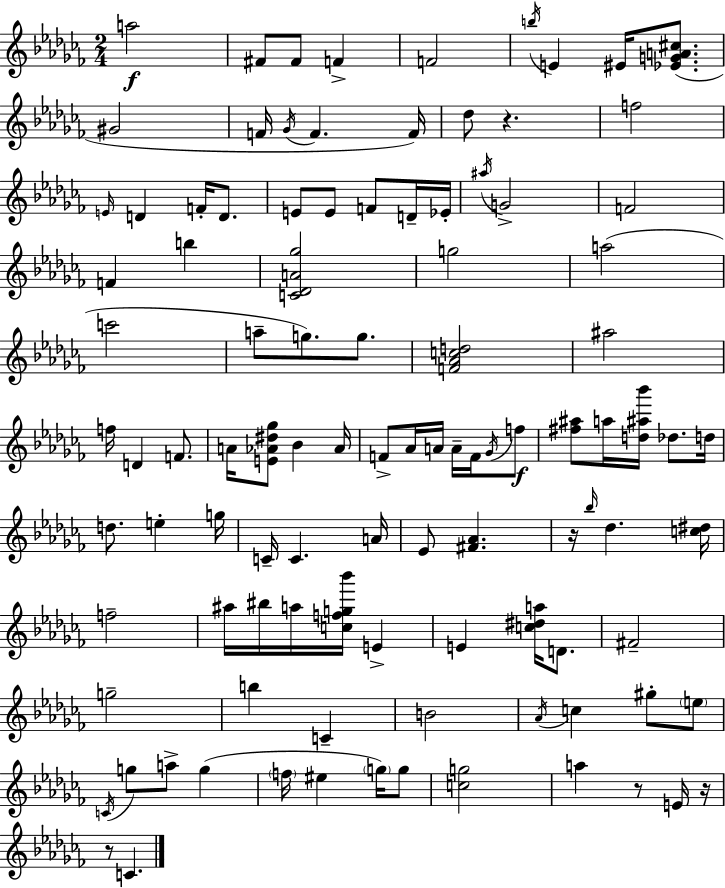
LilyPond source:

{
  \clef treble
  \numericTimeSignature
  \time 2/4
  \key aes \minor
  a''2\f | fis'8 fis'8 f'4-> | f'2 | \acciaccatura { b''16 } e'4 eis'16 <ees' g' a' cis''>8.( | \break gis'2 | f'16 \acciaccatura { ges'16 } f'4. f'16) | des''8 r4. | f''2 | \break \grace { e'16 } d'4 f'16-. d'8. | e'8 e'8 f'8 d'16-- ees'16-. | \acciaccatura { ais''16 } g'2-> | f'2 | \break f'4 b''4 | <c' des' a' ges''>2 | g''2 | a''2( | \break c'''2 | a''8-- g''8.) g''8. | <f' aes' c'' d''>2 | ais''2 | \break f''16 d'4 f'8. | a'16 <e' aes' dis'' ges''>8 bes'4 aes'16 | f'8-> aes'16 a'16 a'16-- f'16 \acciaccatura { ges'16 }\f f''8 | <fis'' ais''>8 a''16 <d'' ais'' bes'''>16 des''8. d''16 | \break d''8. e''4-. g''16 | c'16-- c'4. a'16 | ees'8 <fis' aes'>4. | r16 \grace { bes''16 } des''4. <c'' dis''>16 | \break f''2-- | ais''16 bis''16 a''16 <c'' f'' g'' bes'''>16 e'4-> | e'4 <c'' dis'' a''>16 d'8. | fis'2-- | \break g''2-- | b''4 c'4-- | b'2 | \acciaccatura { aes'16 } c''4 gis''8-. \parenthesize e''8 | \break \acciaccatura { c'16 } g''8 a''8-> g''4( | \parenthesize f''16 eis''4 \parenthesize g''16) g''8 | <c'' g''>2 | a''4 r8 e'16 r16 | \break r8 c'4. | \bar "|."
}